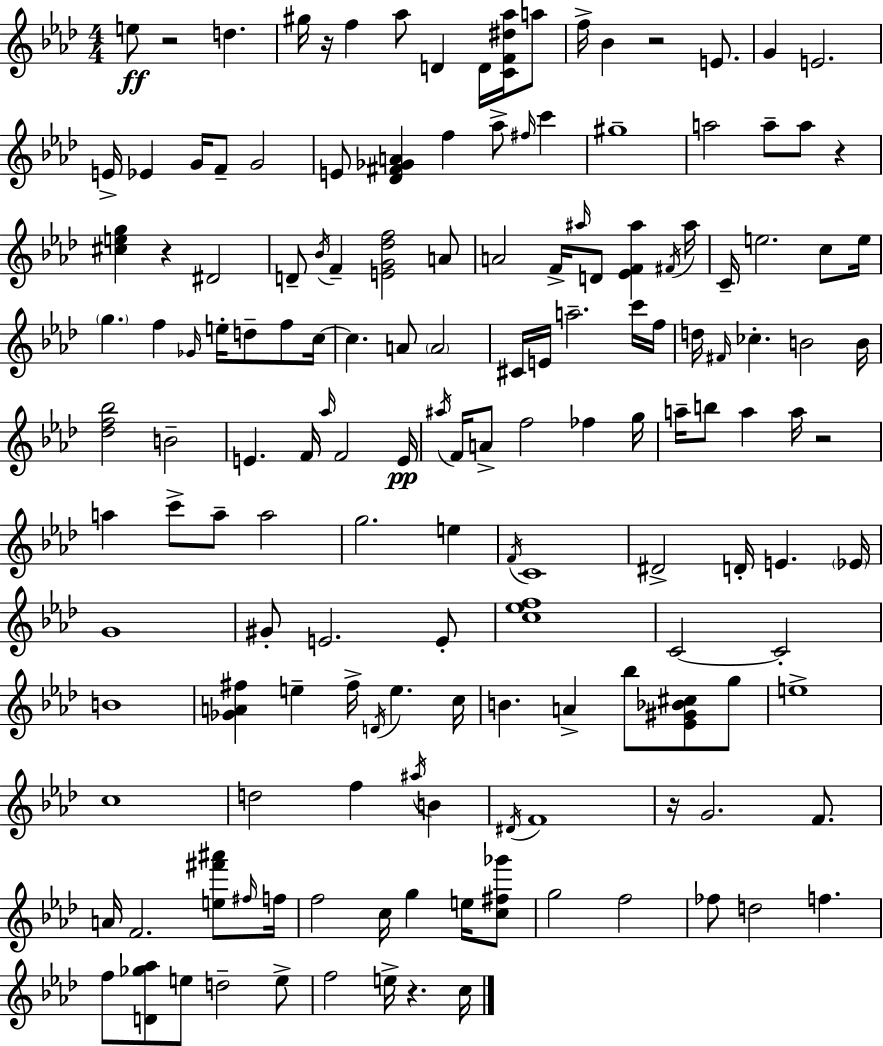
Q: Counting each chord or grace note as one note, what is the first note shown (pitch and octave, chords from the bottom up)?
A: E5